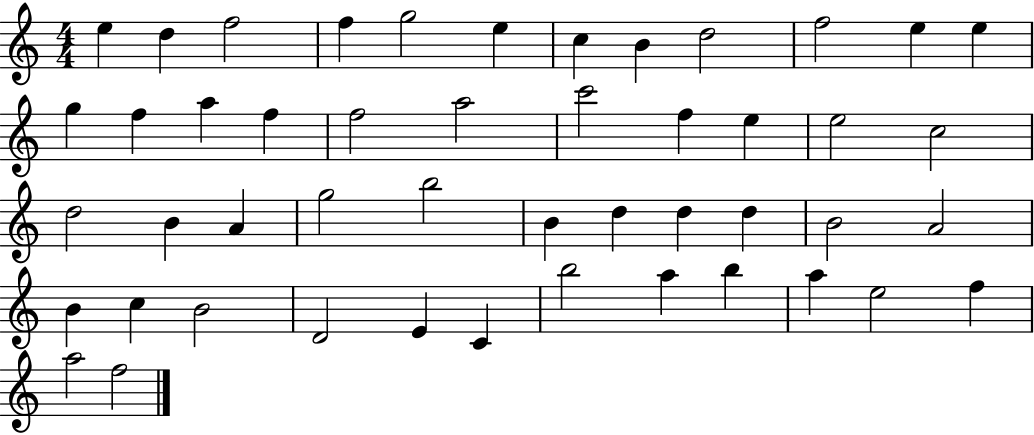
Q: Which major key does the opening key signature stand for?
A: C major